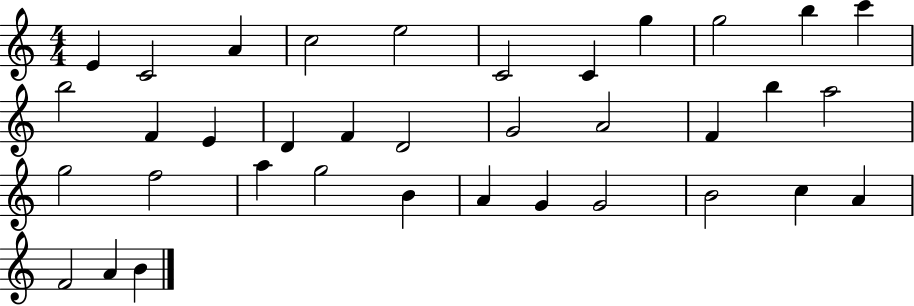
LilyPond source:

{
  \clef treble
  \numericTimeSignature
  \time 4/4
  \key c \major
  e'4 c'2 a'4 | c''2 e''2 | c'2 c'4 g''4 | g''2 b''4 c'''4 | \break b''2 f'4 e'4 | d'4 f'4 d'2 | g'2 a'2 | f'4 b''4 a''2 | \break g''2 f''2 | a''4 g''2 b'4 | a'4 g'4 g'2 | b'2 c''4 a'4 | \break f'2 a'4 b'4 | \bar "|."
}